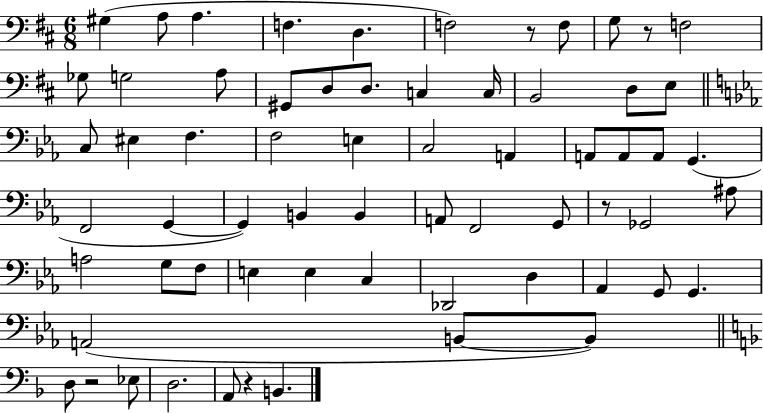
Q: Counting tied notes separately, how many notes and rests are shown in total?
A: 65